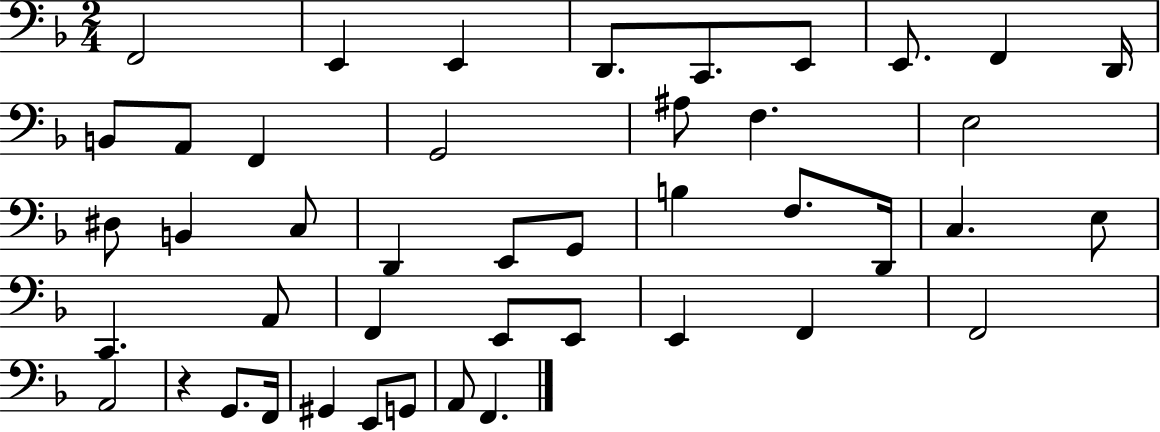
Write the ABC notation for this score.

X:1
T:
M:2/4
L:1/8
K:F clef=bass
F,,4 | E,,2 E,,2 | D,,3/2 C,,3/2 E,, | E,,3/2 F,,2 D,,/2 |
=B,, A,, F,,2 | G,,4 | ^A, F,3 | E,4 |
^D, =B,,2 C, | D,,2 E,, G,, | =B,2 F,3/2 D,,/2 | C,3 E, |
C,,3 A,, | F,,2 E,, E,, | E,,2 F,,2 | F,,4 |
A,,4 | z2 G,,3/2 F,,/2 | ^G,,2 E,, =G,, | A,, F,,3 |]